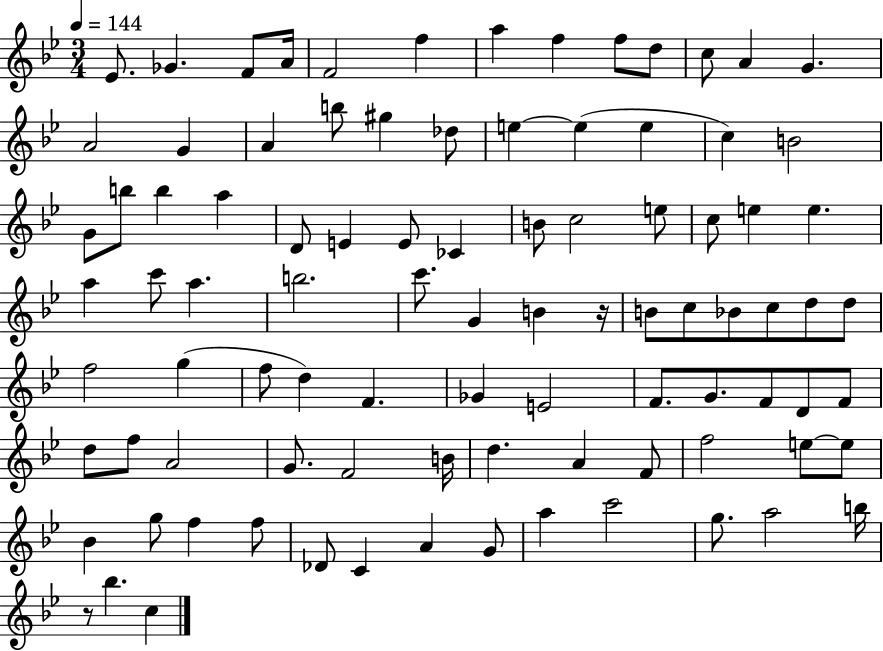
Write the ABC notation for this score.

X:1
T:
M:3/4
L:1/8
Q:1/4=144
K:Bb
E3/2 _G3 F A/2 | F4 f2 | a2 f2 f d | c A2 G3 |
A4 G2 | A2 =b ^g2 _d | =e2- (=e2 =e2 | c2) =B4 |
G =b =b2 a2 | D =E2 =E _C2 | =B c4 =e | c =e2 =e3 |
a2 c' a3 | =b6 | c'3/2 G2 =B2 z/2 | =B c _B c d d |
f4 (g2 | f d2) F3 | _G2 =E4 | F3/2 G3/2 F D F |
d f A4 | G3/2 F4 =B/2 | d3 A2 F | f4 =e- =e |
B2 g f2 f | _D C2 A2 G | a2 c'4 | g3/2 a4 =b/2 |
z b3 c2 |]